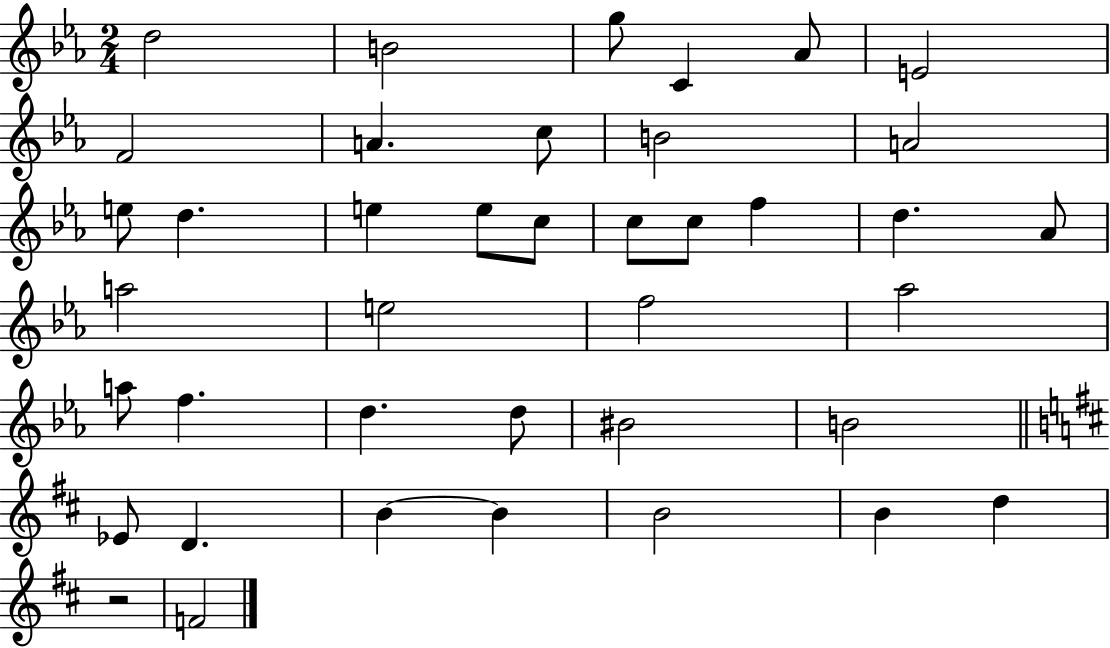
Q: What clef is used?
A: treble